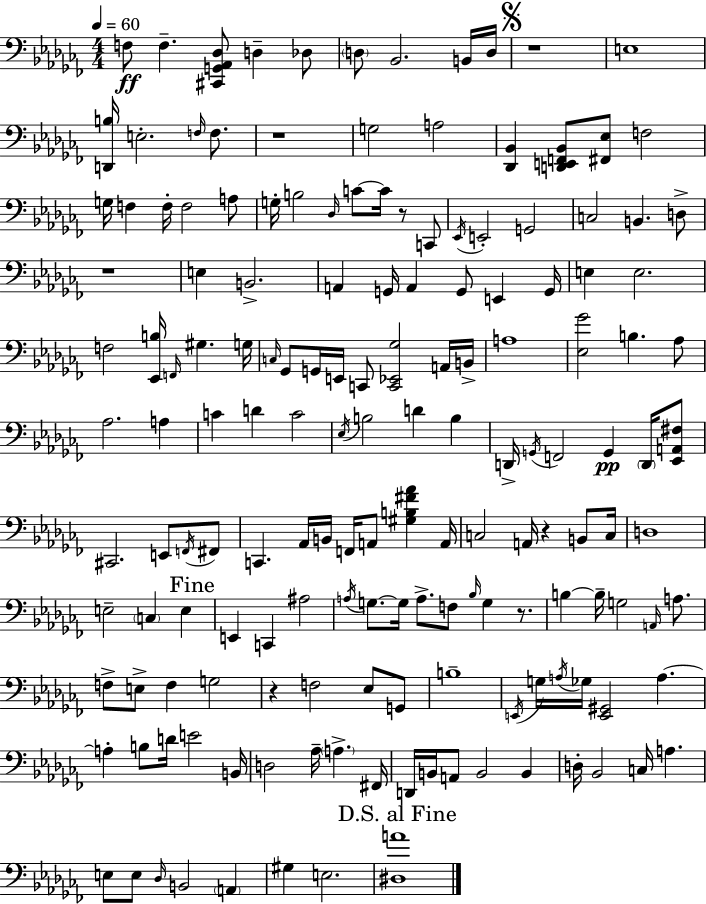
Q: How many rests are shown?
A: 7